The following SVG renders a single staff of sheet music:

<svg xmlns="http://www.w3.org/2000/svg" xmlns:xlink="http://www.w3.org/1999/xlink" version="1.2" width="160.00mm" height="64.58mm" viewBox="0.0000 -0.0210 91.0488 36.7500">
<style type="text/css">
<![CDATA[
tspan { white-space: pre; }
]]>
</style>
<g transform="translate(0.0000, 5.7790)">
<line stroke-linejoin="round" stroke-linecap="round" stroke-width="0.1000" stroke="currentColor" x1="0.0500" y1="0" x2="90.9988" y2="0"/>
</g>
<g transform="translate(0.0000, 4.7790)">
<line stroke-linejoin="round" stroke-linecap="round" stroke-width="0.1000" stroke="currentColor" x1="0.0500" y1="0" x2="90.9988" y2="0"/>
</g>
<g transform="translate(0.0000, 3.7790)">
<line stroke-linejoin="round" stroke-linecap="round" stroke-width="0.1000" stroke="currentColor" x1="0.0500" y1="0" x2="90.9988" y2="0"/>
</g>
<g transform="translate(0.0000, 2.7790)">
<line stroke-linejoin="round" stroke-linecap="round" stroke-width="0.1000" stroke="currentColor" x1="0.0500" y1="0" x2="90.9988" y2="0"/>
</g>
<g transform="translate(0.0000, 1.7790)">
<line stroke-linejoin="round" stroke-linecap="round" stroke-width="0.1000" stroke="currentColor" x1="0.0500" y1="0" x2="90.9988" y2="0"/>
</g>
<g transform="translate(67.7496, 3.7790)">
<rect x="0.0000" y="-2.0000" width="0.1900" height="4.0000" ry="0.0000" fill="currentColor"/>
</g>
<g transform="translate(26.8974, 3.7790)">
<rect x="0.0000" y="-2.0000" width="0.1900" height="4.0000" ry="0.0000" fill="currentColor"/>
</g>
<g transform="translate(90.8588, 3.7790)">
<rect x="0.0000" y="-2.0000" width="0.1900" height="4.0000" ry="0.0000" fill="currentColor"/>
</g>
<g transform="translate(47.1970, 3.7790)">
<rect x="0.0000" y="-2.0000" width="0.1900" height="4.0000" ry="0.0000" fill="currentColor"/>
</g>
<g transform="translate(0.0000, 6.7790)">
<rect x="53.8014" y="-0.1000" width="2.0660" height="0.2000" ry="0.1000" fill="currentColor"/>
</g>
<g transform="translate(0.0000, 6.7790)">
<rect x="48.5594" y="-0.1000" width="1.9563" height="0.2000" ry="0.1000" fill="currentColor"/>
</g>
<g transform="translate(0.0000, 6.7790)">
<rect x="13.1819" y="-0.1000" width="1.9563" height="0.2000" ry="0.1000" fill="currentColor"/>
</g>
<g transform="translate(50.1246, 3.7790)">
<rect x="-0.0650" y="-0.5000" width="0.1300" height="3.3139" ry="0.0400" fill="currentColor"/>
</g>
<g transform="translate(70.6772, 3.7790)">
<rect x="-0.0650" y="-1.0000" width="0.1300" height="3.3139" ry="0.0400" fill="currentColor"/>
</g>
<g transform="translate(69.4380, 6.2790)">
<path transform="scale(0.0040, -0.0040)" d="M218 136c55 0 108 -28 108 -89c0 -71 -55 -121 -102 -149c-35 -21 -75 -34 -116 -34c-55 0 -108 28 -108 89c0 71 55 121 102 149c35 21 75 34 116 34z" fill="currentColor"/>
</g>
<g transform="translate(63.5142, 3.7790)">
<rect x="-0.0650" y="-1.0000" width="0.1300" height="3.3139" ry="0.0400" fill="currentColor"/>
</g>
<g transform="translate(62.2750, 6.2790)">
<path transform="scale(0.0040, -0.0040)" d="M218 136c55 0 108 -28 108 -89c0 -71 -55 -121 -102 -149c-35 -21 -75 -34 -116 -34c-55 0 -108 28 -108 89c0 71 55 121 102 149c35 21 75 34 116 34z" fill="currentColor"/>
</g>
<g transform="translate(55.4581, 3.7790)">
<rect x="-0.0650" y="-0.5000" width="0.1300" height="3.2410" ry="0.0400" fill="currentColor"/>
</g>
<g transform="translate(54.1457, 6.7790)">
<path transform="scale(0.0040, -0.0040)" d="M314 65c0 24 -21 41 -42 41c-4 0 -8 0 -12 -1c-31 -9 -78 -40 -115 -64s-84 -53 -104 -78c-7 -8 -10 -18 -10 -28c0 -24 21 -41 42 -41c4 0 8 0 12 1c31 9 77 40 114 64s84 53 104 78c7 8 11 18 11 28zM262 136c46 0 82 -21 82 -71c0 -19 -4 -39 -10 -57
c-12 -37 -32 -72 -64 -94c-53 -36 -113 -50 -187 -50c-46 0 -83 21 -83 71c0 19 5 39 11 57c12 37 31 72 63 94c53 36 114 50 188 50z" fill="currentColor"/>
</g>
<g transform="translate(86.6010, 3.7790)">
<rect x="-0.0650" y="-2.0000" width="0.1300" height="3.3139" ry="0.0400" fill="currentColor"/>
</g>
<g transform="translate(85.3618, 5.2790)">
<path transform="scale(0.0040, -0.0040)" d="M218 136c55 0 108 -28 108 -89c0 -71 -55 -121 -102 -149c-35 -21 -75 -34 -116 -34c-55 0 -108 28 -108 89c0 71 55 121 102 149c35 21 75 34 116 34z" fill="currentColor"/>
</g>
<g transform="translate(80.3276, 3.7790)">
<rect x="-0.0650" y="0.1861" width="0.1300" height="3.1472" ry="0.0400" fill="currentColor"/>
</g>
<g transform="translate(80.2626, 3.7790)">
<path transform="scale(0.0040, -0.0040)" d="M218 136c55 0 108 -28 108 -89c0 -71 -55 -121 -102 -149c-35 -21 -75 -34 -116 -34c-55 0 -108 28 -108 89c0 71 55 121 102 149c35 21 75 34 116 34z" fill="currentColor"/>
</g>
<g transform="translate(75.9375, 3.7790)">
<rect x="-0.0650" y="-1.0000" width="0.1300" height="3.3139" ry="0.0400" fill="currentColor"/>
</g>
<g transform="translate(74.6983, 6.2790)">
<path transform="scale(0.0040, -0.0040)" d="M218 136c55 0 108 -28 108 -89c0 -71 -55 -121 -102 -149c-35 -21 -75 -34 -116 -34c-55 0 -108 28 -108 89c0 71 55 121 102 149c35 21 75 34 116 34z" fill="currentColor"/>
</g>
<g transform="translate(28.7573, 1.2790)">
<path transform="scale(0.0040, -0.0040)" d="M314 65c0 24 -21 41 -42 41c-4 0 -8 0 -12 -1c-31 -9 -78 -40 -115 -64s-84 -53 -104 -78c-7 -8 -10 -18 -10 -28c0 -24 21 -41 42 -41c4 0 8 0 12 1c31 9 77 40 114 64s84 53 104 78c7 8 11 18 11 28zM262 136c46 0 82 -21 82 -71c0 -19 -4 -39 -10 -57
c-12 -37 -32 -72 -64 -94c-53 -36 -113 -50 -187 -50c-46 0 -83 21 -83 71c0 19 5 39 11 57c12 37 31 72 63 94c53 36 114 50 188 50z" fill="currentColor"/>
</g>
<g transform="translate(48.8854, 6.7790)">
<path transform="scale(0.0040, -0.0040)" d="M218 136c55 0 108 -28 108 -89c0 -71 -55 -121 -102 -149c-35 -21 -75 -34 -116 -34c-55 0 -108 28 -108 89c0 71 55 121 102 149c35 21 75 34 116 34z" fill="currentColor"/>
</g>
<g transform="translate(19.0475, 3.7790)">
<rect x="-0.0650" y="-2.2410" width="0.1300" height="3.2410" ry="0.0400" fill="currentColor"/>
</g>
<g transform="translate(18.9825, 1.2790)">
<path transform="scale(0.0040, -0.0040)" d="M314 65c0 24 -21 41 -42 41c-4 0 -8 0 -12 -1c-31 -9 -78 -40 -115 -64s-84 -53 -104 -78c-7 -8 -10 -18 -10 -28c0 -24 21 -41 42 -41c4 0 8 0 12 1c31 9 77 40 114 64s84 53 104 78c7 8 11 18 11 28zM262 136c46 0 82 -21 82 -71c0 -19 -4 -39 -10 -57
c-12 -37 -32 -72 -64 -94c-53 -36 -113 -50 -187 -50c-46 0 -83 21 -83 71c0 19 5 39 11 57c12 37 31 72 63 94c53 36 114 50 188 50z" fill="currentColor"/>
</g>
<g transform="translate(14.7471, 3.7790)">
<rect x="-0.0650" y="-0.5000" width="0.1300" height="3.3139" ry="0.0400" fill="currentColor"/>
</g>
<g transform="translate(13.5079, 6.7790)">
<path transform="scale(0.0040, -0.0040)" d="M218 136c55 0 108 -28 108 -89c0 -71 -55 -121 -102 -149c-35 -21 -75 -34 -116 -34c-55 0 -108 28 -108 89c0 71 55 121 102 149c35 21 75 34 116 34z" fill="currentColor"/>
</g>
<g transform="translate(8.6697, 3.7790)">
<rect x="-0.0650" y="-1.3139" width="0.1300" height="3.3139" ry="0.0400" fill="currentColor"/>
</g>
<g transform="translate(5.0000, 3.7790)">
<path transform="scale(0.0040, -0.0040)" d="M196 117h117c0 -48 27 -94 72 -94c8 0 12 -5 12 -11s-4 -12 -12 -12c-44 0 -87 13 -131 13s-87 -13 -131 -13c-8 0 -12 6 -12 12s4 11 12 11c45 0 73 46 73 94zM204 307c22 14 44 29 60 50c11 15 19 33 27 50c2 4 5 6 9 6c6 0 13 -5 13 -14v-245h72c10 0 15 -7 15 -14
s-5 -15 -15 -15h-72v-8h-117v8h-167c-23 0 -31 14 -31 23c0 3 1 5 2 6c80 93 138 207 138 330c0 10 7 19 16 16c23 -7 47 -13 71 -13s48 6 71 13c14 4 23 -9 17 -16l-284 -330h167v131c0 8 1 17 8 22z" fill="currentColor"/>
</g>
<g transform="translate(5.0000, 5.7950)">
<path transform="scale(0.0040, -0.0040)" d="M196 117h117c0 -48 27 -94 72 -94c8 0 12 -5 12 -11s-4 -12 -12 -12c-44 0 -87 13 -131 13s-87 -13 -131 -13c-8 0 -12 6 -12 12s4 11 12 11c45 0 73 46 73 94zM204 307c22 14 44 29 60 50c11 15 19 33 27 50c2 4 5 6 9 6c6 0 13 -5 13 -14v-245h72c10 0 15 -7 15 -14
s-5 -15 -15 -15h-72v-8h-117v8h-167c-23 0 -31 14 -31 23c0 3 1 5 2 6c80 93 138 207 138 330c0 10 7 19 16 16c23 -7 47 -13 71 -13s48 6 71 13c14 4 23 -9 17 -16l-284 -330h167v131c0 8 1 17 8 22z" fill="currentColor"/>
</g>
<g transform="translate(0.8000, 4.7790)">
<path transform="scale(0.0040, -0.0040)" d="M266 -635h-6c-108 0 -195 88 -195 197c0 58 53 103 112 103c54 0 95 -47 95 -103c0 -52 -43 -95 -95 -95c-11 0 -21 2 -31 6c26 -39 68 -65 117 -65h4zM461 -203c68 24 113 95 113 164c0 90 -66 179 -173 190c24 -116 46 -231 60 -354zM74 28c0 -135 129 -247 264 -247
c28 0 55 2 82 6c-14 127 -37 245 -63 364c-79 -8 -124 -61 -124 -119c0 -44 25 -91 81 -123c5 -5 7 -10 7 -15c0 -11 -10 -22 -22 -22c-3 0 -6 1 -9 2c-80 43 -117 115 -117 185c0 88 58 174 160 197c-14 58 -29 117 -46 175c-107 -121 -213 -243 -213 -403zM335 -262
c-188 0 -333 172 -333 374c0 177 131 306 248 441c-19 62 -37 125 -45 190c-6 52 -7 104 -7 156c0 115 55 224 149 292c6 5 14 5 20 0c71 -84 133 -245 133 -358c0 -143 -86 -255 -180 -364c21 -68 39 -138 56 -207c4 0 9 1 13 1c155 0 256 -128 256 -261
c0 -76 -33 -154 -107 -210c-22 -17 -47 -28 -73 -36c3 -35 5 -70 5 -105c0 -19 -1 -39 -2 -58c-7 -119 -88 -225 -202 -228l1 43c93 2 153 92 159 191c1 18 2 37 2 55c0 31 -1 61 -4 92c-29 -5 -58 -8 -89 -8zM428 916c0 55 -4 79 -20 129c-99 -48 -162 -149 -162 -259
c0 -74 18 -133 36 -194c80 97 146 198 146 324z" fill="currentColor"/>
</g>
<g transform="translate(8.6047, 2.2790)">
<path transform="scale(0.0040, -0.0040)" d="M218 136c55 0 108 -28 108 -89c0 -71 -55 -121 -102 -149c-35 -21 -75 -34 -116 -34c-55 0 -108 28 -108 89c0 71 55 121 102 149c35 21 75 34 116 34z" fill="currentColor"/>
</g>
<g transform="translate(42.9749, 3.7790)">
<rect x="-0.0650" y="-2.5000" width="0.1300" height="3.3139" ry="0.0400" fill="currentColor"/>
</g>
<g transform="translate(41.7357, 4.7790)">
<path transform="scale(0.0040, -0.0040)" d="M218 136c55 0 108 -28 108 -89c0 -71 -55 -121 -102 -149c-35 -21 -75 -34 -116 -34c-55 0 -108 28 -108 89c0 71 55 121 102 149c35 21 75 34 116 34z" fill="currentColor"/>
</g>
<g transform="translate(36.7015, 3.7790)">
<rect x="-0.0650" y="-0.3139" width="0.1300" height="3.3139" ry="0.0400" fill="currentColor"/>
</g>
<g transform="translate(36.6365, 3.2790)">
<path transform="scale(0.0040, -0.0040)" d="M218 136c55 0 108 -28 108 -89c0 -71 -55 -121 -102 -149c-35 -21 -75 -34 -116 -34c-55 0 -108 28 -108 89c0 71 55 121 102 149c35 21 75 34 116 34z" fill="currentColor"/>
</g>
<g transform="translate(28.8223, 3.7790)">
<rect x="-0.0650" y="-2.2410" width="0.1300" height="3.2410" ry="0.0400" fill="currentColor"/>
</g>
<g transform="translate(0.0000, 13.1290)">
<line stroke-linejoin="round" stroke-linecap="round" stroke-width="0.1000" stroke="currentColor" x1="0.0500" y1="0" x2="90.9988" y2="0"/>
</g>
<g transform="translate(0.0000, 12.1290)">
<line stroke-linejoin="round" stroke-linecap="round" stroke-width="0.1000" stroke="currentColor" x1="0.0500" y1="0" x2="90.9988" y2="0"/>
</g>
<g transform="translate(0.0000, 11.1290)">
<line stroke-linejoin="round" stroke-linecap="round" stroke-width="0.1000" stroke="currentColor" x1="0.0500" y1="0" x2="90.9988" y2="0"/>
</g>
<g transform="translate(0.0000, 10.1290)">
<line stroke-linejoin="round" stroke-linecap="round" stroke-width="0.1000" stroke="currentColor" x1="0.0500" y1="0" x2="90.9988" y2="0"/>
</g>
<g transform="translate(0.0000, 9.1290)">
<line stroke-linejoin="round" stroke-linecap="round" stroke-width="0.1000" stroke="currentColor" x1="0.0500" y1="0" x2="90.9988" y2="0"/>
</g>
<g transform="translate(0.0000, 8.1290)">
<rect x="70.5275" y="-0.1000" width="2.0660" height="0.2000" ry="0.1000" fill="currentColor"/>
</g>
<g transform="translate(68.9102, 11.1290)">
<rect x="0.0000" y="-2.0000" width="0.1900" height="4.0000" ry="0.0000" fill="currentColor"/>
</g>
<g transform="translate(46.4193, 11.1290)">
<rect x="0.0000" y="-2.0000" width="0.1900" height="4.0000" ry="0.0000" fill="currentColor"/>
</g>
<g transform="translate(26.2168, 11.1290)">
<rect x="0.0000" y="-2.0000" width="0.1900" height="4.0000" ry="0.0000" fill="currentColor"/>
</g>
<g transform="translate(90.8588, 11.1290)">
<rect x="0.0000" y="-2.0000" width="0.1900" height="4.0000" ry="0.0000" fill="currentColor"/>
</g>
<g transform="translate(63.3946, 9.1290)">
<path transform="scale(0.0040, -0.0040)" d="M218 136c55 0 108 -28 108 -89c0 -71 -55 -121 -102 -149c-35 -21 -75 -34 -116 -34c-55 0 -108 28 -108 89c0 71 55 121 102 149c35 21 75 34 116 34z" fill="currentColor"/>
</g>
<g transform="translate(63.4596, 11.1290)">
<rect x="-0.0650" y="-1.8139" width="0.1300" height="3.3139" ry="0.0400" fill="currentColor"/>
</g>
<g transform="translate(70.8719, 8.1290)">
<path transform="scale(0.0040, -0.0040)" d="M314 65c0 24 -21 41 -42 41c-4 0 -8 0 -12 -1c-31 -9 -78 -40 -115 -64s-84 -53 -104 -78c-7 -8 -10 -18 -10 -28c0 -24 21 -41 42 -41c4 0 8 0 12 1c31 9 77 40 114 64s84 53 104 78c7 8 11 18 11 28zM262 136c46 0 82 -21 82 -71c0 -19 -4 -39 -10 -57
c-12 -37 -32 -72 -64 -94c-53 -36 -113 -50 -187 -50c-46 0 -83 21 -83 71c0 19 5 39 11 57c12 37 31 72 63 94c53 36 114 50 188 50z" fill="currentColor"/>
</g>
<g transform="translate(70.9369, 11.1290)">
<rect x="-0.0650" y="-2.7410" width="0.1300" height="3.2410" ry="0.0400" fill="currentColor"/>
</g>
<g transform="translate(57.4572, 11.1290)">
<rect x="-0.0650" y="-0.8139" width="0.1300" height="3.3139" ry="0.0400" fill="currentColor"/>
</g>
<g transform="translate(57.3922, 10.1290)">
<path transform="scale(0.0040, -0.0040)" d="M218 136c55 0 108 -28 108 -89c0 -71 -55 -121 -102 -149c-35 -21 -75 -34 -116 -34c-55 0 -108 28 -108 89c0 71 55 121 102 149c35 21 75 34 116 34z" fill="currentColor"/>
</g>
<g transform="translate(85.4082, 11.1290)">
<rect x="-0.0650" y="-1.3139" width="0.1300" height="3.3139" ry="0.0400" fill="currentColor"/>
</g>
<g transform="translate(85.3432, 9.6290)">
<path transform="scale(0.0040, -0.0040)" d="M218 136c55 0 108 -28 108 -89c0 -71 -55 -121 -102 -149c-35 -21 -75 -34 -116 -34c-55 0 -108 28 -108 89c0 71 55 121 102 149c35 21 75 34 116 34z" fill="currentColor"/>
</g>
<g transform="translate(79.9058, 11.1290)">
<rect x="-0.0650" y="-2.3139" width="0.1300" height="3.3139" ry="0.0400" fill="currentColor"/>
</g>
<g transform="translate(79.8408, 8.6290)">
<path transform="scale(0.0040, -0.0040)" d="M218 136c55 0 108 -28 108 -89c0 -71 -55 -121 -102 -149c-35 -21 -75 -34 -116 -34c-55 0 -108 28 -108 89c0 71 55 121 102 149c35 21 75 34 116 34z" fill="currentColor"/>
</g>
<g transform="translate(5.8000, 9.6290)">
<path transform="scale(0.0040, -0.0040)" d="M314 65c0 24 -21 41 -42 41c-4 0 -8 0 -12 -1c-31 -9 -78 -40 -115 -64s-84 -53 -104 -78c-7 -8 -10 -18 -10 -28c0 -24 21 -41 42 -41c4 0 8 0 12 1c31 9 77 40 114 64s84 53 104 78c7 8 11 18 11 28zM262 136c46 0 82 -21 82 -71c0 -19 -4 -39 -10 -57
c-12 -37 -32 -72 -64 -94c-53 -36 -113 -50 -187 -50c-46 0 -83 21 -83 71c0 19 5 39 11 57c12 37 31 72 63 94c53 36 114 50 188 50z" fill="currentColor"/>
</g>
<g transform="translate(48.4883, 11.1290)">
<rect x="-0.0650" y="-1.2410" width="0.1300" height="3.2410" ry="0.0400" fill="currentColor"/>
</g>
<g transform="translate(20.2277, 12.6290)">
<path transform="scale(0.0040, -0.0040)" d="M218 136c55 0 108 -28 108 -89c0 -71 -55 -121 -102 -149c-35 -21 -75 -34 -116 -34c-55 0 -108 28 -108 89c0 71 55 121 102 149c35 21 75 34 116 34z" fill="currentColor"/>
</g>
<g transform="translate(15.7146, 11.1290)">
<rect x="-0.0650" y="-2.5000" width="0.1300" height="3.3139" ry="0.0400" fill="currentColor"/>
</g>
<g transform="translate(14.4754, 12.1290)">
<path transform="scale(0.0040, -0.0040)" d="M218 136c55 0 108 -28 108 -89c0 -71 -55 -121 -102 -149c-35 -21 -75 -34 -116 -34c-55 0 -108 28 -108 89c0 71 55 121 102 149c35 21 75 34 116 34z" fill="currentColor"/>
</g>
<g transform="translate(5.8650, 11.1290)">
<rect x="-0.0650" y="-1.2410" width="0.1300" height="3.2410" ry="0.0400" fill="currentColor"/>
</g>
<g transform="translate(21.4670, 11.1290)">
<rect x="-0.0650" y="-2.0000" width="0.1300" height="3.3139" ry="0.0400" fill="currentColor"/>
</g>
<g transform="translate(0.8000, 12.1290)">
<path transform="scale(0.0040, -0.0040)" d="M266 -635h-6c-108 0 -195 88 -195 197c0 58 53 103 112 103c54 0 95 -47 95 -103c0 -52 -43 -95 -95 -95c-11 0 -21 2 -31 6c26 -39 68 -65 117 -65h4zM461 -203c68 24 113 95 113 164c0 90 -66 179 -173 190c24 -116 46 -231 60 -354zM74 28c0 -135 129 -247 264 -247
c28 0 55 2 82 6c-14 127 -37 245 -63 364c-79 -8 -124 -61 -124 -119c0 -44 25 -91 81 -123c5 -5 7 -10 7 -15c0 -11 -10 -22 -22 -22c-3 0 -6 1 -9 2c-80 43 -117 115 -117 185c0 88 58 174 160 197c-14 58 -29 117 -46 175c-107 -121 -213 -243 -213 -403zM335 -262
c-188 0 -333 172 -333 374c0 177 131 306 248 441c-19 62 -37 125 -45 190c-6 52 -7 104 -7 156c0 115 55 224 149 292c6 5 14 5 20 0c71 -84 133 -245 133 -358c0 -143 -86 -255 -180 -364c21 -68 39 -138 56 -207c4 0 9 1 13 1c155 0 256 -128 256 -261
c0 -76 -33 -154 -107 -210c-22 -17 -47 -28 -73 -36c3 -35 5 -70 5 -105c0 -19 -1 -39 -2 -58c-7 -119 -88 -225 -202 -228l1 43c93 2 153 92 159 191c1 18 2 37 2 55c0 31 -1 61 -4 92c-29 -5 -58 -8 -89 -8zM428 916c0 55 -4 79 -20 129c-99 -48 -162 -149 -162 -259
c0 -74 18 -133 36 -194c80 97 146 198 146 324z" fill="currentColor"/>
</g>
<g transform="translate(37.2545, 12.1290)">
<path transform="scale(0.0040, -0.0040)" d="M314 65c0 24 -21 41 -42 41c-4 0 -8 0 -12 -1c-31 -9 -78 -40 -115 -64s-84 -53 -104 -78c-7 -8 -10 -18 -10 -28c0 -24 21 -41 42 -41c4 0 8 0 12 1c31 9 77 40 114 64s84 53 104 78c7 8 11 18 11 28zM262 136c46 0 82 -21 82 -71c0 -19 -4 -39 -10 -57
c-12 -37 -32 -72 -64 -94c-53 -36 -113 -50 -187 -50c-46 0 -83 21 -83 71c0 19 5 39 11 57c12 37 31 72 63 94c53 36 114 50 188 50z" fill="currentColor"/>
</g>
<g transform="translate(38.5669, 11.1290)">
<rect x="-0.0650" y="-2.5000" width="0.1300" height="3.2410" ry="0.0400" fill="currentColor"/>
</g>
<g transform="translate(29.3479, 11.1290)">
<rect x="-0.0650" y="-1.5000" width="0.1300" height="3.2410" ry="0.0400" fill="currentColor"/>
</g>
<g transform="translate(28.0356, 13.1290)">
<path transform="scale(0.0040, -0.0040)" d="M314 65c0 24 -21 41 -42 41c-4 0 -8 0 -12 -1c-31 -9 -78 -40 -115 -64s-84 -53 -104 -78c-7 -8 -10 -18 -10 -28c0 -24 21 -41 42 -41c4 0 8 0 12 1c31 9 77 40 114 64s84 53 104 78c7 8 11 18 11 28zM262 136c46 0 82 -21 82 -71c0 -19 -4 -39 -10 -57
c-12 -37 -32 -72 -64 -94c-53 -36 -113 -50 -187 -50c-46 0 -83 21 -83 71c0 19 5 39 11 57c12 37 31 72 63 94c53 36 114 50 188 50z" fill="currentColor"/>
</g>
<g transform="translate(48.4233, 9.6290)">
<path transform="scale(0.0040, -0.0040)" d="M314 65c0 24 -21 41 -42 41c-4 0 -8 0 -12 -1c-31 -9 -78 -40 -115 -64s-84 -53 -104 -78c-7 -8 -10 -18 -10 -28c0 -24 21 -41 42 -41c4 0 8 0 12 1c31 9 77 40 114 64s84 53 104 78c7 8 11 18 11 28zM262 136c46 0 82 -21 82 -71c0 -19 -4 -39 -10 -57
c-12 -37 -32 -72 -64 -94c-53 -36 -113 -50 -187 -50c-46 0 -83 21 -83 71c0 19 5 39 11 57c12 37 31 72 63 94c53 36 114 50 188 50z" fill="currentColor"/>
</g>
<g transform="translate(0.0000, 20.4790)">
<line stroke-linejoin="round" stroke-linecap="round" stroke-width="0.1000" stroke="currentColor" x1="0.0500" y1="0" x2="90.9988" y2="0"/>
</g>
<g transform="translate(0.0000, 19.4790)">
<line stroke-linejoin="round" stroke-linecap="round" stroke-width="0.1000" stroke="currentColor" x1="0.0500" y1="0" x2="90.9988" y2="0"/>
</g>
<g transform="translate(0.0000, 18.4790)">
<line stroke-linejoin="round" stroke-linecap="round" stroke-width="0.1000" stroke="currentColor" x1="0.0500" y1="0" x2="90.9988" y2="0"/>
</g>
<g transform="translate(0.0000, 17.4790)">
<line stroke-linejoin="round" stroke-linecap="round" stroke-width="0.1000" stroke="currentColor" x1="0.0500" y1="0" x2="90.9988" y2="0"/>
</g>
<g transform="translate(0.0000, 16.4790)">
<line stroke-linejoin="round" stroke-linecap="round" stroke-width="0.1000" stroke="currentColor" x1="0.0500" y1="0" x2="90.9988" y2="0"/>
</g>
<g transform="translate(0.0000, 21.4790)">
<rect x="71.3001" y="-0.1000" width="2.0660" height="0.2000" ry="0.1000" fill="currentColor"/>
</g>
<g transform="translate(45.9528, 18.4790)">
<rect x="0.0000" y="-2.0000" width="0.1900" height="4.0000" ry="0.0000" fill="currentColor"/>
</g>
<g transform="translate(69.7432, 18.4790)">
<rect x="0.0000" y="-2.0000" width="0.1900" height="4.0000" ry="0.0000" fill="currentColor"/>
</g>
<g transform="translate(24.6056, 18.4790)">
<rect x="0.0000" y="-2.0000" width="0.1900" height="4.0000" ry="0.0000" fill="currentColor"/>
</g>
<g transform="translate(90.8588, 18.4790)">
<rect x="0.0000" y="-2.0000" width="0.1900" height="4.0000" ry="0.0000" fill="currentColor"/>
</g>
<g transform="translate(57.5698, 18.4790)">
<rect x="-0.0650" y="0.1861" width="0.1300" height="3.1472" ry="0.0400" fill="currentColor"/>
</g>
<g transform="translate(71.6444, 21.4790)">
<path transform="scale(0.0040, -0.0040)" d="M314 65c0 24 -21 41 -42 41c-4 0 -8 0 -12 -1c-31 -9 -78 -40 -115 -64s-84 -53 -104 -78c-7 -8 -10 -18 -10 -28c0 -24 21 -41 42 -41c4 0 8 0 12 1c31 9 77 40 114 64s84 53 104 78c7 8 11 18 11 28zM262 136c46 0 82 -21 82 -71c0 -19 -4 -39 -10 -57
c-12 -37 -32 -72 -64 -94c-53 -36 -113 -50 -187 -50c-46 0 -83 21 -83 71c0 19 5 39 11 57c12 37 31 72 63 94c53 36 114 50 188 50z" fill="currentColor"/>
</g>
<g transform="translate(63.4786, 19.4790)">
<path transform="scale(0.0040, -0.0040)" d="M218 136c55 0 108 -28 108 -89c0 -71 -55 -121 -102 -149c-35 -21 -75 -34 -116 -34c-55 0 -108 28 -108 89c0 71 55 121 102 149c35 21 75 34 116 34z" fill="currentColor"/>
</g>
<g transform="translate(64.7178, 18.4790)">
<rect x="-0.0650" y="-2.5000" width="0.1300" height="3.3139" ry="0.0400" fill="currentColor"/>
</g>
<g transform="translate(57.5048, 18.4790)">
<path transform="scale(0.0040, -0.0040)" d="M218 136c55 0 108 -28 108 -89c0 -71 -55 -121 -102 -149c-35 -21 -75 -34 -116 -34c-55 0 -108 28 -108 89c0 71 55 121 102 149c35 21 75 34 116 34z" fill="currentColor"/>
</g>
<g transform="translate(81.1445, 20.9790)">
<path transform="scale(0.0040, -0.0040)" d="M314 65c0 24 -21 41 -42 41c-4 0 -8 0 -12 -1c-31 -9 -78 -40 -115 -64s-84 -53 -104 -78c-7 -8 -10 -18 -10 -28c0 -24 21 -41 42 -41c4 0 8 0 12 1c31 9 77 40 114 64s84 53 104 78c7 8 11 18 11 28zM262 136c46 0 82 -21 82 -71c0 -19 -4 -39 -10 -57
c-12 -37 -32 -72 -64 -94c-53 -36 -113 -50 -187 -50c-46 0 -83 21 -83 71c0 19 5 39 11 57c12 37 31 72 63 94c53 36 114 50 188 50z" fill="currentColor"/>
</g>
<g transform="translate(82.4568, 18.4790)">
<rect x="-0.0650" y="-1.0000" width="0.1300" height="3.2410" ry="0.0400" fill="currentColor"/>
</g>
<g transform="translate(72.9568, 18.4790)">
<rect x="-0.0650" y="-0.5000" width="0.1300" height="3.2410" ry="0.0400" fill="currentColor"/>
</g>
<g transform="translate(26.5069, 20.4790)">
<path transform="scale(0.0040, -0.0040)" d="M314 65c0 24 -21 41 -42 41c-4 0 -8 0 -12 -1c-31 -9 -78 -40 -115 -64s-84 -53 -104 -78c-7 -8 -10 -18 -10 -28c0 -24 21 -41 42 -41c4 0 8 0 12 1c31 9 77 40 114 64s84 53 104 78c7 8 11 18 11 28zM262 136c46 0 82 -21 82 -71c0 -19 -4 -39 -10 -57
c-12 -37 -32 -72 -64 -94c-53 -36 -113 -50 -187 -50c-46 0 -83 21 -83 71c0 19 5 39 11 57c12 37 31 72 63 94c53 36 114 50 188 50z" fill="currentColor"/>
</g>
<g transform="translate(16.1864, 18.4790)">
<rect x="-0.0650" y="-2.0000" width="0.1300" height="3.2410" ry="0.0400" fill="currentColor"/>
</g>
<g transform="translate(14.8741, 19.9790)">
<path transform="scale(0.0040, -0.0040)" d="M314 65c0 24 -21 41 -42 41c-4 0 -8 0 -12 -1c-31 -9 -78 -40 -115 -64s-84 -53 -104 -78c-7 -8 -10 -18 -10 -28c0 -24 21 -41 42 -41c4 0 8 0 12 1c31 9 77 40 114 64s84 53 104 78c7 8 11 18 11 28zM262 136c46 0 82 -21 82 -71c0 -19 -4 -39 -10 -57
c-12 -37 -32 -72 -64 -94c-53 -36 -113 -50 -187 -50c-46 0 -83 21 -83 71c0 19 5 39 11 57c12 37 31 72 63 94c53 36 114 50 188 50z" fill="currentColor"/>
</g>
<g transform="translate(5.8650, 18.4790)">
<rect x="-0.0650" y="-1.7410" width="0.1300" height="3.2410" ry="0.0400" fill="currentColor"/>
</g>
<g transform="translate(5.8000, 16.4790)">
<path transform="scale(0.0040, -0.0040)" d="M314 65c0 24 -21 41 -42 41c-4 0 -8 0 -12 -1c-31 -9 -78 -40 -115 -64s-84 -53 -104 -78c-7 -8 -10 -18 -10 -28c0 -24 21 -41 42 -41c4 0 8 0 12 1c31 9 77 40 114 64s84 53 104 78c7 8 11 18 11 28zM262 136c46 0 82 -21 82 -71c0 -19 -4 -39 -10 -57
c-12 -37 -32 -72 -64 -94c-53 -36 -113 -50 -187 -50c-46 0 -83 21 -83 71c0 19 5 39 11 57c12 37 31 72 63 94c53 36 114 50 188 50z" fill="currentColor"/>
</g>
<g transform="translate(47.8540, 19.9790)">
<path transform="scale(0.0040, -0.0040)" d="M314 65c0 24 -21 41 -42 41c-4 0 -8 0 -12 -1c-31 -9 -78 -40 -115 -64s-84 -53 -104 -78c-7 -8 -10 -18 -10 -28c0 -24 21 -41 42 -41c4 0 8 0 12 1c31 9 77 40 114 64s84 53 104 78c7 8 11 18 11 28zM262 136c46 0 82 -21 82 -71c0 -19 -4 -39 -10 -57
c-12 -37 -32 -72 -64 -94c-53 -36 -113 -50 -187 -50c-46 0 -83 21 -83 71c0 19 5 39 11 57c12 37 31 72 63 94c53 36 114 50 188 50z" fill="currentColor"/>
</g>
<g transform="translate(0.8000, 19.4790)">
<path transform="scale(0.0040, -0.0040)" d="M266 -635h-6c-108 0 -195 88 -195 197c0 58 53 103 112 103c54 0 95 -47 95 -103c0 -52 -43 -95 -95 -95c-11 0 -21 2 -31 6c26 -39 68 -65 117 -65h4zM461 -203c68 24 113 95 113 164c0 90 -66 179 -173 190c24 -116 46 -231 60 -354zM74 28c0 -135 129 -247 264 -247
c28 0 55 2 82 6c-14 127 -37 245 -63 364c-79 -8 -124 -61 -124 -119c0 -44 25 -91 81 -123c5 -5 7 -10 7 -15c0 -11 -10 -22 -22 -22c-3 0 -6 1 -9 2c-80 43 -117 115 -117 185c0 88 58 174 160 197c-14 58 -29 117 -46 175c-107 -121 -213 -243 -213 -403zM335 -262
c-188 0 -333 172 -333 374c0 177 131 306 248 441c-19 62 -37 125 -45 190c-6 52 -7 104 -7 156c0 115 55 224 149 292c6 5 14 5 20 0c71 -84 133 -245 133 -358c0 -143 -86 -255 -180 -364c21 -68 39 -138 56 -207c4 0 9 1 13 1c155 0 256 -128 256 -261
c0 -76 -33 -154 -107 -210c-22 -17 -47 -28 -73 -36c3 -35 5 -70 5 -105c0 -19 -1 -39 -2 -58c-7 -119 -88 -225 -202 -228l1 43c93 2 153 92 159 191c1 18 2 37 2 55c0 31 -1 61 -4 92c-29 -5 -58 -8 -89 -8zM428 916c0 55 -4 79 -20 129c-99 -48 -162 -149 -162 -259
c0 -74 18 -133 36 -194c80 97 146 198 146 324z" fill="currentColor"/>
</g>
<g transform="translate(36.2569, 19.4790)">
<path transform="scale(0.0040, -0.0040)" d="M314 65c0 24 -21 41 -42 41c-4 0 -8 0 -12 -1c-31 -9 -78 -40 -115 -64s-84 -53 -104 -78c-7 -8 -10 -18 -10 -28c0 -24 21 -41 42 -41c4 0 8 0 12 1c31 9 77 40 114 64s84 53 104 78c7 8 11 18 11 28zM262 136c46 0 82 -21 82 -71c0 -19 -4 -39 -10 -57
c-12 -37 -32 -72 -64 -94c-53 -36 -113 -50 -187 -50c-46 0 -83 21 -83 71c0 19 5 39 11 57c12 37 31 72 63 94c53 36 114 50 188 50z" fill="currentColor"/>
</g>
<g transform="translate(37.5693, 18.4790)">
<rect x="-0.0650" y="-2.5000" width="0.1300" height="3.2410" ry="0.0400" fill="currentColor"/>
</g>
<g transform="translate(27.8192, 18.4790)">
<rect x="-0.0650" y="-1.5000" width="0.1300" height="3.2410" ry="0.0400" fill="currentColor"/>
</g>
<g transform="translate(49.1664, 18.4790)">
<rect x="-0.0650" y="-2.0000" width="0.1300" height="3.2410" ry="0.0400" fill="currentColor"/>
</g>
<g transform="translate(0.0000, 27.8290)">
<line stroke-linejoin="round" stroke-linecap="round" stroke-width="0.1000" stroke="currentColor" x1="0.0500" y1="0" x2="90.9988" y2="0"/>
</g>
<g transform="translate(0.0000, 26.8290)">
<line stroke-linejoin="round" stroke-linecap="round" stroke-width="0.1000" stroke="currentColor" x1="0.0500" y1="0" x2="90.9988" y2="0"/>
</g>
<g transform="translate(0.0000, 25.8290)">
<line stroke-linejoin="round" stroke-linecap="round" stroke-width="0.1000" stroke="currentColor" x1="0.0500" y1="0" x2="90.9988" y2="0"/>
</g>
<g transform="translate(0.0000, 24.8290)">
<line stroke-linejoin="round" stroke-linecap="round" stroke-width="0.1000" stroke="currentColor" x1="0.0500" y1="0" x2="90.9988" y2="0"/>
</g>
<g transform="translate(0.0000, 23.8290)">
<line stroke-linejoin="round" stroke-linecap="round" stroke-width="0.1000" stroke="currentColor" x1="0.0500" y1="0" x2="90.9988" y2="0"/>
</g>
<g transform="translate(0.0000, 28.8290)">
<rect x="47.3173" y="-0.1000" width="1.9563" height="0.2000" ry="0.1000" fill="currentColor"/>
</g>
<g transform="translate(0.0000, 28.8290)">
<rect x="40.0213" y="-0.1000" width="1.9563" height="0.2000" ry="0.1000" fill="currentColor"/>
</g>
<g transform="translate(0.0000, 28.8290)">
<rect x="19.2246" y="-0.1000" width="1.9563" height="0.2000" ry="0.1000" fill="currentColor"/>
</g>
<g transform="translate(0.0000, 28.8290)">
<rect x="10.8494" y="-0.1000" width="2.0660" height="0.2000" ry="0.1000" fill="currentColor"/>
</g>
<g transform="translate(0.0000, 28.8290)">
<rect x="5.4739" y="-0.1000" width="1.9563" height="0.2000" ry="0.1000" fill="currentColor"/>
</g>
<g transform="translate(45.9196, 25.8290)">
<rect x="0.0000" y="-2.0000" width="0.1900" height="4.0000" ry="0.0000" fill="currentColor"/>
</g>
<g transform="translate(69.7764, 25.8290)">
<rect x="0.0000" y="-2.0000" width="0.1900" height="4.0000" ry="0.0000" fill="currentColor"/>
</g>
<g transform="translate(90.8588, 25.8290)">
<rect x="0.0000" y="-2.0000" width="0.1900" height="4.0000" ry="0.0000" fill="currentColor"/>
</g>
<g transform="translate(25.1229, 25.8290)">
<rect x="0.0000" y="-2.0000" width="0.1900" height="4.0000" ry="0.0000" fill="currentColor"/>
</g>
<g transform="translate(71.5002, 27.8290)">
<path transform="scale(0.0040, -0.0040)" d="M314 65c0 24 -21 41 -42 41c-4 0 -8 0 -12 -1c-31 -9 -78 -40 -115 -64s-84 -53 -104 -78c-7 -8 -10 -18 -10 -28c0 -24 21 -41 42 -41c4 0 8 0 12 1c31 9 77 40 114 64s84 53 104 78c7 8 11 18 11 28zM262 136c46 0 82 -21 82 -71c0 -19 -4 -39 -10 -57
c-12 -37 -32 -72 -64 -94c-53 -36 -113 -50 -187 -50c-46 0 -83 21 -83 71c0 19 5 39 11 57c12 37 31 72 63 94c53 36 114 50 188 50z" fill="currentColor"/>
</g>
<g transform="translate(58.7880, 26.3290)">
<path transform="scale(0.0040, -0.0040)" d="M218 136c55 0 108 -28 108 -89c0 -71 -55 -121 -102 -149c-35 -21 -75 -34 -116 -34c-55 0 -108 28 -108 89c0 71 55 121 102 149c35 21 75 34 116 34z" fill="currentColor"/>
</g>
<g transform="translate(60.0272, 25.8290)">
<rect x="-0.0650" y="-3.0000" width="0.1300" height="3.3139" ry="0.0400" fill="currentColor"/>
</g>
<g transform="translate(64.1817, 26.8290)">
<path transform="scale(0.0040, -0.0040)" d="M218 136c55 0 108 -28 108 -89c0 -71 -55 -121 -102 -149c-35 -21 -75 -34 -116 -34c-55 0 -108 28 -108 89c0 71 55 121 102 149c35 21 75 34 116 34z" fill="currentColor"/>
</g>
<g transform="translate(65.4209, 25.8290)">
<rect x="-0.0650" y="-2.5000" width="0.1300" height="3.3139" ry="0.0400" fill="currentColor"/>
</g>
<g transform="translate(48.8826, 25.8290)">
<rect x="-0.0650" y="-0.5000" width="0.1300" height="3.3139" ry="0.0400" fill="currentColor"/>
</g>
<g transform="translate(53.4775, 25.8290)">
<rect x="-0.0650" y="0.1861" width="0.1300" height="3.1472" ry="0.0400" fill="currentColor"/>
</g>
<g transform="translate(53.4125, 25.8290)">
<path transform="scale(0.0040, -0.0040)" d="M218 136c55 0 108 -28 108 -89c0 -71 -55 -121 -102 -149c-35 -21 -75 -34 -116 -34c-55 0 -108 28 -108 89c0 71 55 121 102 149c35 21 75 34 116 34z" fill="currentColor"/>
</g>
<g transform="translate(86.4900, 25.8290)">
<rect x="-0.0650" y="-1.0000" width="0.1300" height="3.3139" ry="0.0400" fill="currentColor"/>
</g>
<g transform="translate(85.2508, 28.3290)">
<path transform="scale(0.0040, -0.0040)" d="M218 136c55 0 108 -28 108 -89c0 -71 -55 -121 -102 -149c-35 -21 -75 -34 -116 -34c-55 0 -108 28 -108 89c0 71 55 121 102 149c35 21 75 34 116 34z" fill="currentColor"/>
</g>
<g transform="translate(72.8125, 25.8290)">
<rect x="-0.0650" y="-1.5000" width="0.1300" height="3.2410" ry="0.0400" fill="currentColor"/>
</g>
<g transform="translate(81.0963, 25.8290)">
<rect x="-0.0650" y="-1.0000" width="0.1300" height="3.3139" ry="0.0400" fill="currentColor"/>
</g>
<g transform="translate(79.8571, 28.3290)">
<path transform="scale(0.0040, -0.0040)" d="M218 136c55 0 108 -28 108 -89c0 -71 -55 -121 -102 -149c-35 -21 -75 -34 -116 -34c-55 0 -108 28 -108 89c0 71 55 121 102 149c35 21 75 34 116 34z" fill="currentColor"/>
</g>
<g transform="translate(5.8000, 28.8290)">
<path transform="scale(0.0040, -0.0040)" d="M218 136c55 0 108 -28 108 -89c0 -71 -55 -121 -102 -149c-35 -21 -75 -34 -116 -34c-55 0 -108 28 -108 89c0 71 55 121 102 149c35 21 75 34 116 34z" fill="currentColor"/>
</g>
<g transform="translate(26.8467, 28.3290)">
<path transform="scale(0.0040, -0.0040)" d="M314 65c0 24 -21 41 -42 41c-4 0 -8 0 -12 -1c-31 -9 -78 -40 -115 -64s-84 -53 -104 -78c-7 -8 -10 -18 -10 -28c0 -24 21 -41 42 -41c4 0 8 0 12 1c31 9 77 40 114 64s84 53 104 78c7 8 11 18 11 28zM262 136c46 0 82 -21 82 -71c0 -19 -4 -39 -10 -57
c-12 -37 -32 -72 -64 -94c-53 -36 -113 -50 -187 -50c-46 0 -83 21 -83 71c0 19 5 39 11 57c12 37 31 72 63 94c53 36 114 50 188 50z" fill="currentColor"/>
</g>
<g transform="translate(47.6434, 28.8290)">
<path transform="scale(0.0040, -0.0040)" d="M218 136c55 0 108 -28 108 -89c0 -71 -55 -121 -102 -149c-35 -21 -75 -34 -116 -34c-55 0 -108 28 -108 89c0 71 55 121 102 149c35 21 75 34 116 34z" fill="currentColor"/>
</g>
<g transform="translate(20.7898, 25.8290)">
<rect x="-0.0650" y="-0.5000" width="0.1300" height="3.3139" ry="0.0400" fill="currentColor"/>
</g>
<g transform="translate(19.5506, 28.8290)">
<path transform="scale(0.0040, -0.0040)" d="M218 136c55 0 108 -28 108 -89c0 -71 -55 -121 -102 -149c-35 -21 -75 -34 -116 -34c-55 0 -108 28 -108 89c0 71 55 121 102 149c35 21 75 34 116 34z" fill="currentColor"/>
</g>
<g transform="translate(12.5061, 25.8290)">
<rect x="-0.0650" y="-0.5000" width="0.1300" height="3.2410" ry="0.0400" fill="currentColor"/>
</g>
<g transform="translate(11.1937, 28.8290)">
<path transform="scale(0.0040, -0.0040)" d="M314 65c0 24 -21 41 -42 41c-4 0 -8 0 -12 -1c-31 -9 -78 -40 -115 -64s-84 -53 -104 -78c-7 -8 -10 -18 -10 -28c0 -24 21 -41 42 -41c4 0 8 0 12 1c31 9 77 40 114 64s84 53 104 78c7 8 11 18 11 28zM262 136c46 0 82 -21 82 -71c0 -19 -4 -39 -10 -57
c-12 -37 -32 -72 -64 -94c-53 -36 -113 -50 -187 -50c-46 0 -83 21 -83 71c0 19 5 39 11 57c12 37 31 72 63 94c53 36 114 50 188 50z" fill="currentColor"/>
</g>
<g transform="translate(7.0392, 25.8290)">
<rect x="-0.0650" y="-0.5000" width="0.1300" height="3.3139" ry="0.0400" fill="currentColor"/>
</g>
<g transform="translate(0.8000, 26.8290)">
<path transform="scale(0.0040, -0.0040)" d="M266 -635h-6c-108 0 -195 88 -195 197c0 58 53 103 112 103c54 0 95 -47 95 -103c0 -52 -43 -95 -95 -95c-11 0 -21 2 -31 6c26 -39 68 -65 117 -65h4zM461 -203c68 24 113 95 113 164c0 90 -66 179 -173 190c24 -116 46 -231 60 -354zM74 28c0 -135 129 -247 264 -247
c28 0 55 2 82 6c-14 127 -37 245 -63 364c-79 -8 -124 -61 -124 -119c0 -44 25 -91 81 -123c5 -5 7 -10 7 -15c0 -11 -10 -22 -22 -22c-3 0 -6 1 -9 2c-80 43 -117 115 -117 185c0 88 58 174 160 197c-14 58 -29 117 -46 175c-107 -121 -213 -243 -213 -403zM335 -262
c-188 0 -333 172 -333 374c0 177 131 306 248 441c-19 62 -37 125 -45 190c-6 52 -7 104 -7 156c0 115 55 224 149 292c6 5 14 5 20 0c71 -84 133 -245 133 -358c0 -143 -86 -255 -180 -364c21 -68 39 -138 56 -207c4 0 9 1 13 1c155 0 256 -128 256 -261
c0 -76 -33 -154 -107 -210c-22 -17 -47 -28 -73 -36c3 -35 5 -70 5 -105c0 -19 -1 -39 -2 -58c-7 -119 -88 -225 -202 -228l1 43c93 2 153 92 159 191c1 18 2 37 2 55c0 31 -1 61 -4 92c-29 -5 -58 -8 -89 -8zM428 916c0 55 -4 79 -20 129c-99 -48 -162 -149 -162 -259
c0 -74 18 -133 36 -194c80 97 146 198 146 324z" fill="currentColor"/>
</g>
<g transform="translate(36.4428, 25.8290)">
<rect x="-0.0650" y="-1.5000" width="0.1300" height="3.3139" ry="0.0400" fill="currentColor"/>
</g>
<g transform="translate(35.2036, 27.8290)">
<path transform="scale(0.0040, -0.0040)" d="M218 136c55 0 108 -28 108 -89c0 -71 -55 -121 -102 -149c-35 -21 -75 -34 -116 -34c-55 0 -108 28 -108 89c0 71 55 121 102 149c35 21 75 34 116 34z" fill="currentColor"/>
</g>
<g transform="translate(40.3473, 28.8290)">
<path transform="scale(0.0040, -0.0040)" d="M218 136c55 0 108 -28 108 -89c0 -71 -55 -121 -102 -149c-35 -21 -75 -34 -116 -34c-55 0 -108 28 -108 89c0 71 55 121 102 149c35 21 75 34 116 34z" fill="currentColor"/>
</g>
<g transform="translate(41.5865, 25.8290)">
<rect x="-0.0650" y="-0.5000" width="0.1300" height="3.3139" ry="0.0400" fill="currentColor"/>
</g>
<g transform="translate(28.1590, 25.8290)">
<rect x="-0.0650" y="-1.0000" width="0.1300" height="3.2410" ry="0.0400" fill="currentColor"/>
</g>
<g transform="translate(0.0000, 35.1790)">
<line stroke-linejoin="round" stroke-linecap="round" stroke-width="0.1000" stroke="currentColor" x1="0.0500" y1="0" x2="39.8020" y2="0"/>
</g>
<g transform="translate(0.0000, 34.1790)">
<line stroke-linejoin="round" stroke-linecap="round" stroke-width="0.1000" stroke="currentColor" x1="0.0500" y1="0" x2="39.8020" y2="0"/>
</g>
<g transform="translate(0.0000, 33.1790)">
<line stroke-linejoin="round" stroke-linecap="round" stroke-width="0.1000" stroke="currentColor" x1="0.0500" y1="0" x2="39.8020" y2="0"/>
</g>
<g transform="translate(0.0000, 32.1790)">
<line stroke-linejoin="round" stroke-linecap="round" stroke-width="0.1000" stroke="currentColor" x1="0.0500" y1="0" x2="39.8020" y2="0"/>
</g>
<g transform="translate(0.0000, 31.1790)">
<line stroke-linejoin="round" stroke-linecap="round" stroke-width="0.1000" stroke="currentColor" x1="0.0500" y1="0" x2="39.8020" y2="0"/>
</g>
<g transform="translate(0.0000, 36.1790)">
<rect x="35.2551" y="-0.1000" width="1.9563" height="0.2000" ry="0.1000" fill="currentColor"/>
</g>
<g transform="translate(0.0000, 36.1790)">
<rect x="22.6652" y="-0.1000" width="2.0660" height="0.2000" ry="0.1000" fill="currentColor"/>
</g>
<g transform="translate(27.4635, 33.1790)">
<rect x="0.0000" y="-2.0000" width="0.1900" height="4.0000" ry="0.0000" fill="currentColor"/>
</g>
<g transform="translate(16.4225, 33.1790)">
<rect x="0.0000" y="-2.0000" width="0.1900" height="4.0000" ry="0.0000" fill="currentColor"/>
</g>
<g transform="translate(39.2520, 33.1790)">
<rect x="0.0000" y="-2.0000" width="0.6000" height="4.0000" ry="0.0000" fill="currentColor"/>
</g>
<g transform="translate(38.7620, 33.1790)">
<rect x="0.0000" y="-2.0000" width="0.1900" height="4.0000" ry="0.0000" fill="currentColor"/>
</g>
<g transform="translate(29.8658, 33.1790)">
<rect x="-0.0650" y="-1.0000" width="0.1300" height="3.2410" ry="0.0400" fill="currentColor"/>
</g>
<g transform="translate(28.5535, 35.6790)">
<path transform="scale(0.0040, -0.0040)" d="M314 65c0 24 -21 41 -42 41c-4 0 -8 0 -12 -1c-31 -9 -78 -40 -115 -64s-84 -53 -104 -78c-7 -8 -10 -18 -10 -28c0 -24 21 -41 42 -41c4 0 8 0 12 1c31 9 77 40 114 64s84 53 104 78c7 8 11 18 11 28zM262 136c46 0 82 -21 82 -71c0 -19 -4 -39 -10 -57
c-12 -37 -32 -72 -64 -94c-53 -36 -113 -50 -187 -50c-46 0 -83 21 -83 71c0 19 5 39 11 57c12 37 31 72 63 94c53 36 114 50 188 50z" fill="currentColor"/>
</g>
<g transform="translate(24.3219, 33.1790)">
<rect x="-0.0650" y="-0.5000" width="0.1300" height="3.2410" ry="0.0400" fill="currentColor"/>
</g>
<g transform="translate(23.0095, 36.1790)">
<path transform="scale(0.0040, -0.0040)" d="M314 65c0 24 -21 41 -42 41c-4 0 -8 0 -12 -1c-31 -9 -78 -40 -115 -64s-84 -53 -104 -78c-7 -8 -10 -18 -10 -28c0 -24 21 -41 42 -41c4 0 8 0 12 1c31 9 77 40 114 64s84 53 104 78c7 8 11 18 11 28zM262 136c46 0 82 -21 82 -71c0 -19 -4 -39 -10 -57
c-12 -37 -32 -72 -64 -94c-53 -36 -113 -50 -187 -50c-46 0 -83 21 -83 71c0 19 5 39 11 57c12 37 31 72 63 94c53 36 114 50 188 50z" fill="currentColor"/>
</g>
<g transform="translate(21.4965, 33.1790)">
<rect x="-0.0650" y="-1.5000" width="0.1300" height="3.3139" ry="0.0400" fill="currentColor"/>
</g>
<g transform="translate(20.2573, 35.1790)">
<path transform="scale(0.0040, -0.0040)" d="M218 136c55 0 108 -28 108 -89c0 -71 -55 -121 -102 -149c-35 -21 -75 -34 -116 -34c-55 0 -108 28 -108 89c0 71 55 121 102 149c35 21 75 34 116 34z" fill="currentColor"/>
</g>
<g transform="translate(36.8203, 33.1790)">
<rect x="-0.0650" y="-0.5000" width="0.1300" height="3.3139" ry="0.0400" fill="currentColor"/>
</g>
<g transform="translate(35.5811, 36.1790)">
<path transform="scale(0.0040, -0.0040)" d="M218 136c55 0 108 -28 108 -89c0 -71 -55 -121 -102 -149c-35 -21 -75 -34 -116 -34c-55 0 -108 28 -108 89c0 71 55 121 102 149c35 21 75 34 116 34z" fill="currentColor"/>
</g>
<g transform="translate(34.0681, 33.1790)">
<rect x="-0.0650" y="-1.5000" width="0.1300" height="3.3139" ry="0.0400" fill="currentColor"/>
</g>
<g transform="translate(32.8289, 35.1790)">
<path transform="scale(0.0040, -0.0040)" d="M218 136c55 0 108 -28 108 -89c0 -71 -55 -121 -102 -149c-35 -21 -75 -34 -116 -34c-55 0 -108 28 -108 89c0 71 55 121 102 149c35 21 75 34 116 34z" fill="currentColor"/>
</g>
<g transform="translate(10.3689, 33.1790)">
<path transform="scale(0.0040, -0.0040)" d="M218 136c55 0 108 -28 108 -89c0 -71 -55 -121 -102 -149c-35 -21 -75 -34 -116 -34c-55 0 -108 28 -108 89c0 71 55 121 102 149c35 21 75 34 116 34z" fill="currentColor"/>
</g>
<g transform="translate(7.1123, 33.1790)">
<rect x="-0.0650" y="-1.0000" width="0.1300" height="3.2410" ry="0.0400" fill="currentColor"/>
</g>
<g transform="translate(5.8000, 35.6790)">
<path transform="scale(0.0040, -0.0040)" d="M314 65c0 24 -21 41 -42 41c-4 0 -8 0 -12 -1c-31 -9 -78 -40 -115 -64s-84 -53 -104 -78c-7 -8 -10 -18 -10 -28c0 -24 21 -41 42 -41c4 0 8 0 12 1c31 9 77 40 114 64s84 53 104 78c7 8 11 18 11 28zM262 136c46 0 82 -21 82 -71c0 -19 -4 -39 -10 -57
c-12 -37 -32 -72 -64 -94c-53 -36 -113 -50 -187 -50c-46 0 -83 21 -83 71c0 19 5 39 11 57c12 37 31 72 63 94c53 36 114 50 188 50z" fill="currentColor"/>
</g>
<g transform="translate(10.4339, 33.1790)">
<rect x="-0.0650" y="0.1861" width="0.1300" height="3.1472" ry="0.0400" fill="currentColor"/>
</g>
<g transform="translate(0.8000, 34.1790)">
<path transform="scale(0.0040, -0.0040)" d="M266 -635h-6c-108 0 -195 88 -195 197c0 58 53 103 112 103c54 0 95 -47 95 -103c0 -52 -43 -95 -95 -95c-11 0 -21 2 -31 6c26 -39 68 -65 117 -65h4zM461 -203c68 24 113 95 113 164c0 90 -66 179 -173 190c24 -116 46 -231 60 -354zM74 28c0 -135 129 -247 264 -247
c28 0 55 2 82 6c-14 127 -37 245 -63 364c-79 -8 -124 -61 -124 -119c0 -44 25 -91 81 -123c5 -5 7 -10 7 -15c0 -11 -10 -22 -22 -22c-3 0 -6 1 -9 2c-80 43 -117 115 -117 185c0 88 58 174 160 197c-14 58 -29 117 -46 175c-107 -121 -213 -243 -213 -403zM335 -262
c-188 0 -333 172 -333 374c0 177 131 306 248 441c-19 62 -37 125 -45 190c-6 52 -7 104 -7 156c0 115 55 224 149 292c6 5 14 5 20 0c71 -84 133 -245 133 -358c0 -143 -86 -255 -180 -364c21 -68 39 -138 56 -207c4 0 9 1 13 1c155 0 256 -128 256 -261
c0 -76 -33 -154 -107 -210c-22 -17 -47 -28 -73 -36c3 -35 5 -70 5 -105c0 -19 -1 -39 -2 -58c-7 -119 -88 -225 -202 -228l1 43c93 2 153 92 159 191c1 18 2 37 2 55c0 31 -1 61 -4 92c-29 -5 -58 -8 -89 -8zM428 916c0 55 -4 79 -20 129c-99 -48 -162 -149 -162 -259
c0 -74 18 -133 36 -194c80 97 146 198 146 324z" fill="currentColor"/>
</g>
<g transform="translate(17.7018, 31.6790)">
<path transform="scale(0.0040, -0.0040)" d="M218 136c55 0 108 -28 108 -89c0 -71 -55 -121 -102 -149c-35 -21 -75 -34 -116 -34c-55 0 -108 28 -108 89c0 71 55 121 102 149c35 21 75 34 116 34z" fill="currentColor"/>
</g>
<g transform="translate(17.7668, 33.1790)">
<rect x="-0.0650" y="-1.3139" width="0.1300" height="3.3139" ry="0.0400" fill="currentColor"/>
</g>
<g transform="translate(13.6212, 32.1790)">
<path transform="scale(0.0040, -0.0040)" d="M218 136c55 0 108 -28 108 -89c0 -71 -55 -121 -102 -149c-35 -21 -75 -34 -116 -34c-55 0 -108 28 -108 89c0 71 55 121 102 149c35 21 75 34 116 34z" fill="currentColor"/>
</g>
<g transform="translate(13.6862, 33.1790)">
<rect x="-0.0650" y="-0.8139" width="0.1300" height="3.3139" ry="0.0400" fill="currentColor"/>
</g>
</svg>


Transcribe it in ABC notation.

X:1
T:
M:4/4
L:1/8
K:C
e2 C2 g4 | g4 c2 G2 | C2 C4 D2 | D2 D2 B2 F2 |
e4 G2 F2 | E4 G4 | e4 d2 f2 | a4 g2 e2 |
f4 F4 | E4 G4 | F4 B2 G2 | C4 D4 |
C2 C4 C2 | D4 E2 C2 | C2 B2 A2 G2 | E4 D2 D2 |
D4 B2 d2 | e2 E2 C4 | D4 E2 C2 |]